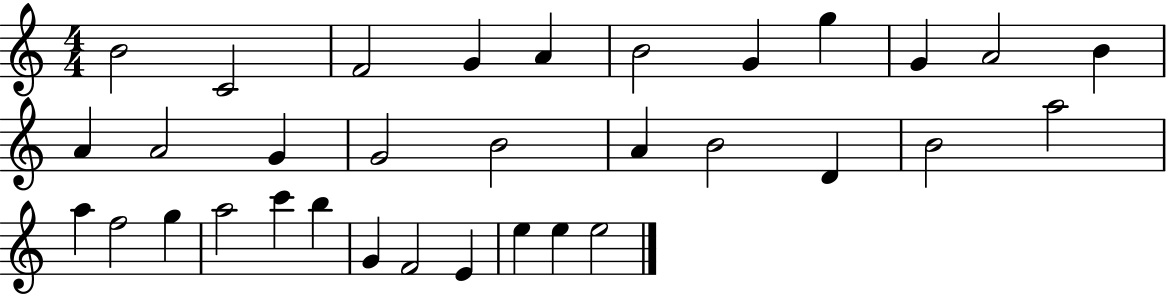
X:1
T:
M:4/4
L:1/8
K:C
B4 C4 | F4 G2 A2 | B4 G2 g2 | G2 A4 B2 |
A2 A4 G2 | G4 B4 | A2 B4 D2 | B4 a4 |
a2 f4 g2 | a4 c'2 b2 | G2 F4 E2 | e2 e2 e4 |]